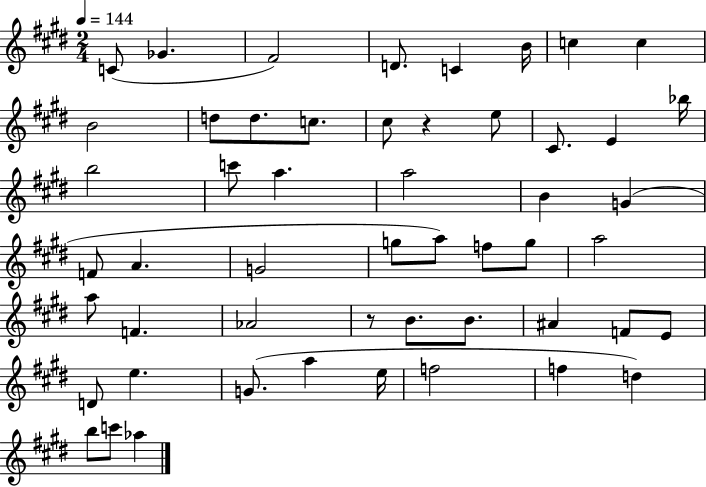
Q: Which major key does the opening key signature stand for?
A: E major